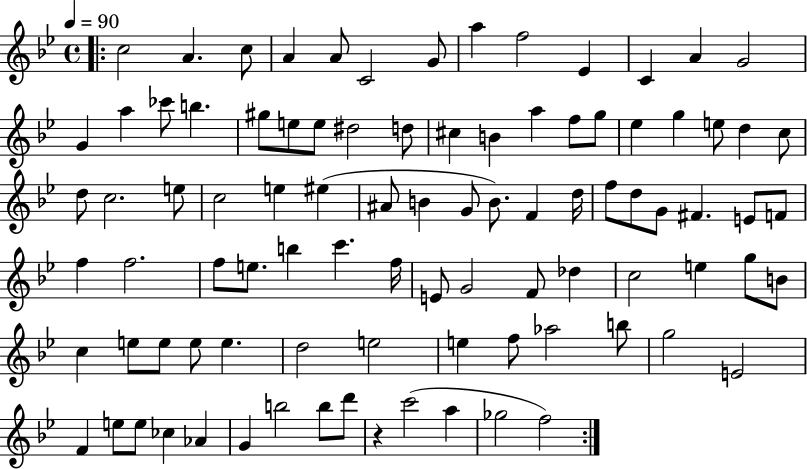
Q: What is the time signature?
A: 4/4